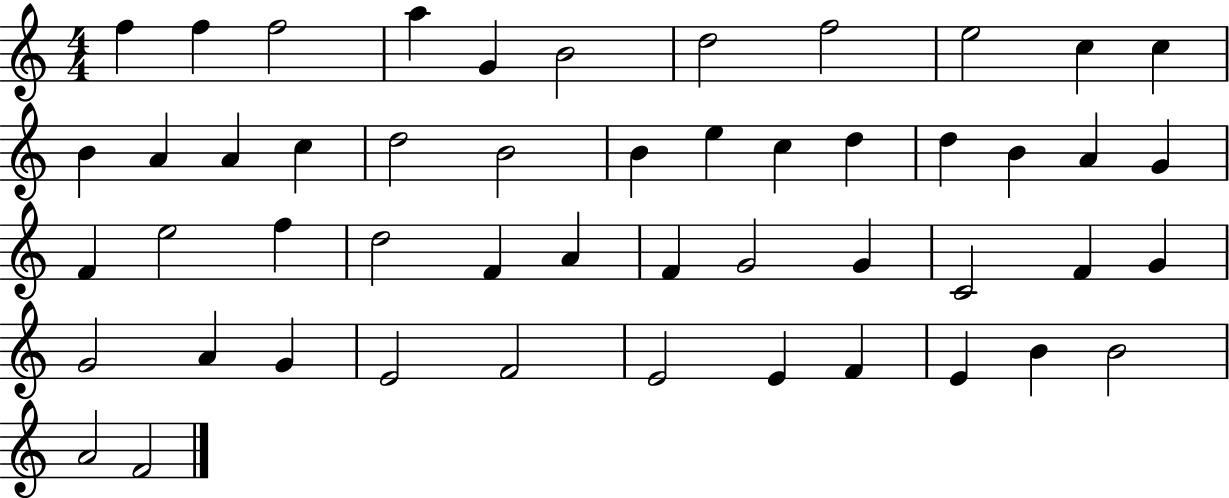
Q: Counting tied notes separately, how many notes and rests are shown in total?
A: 50